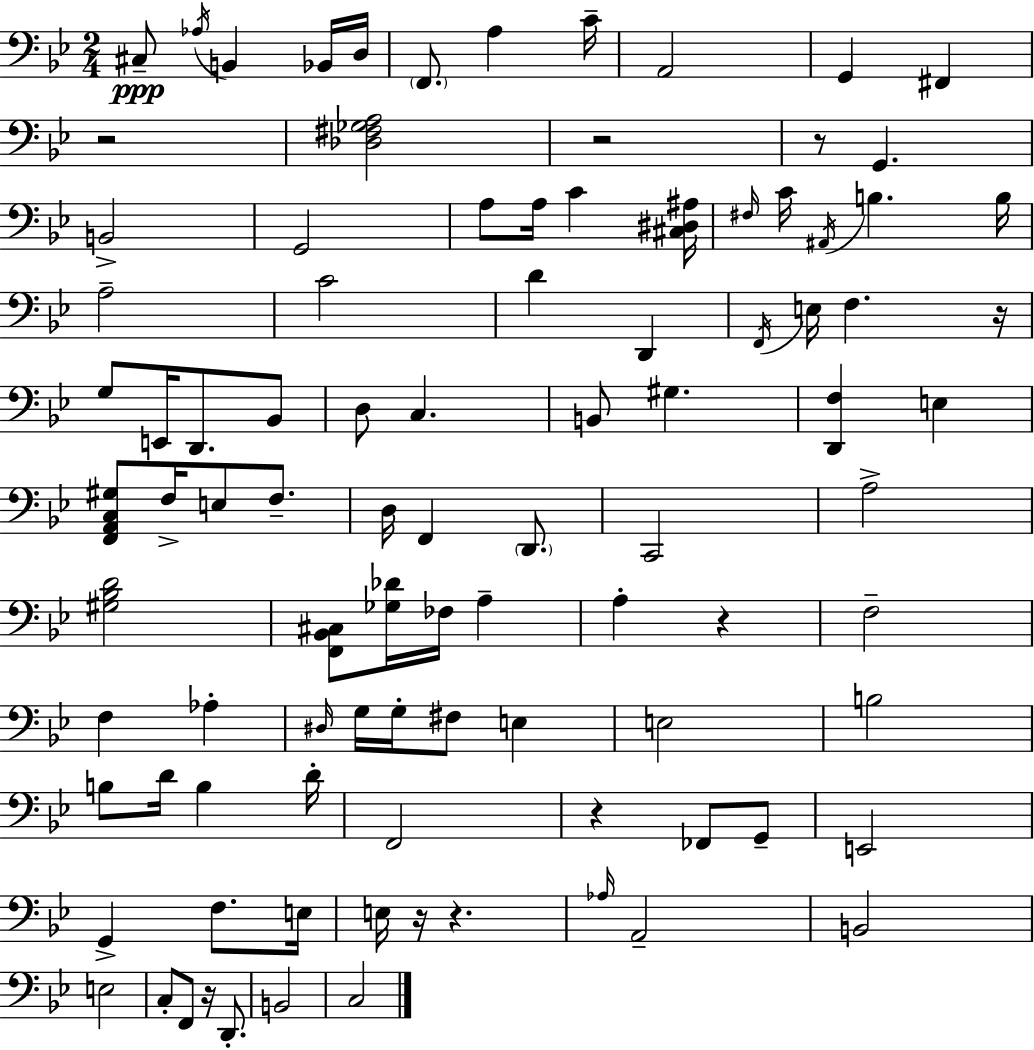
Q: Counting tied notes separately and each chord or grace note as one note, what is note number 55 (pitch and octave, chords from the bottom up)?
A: A3